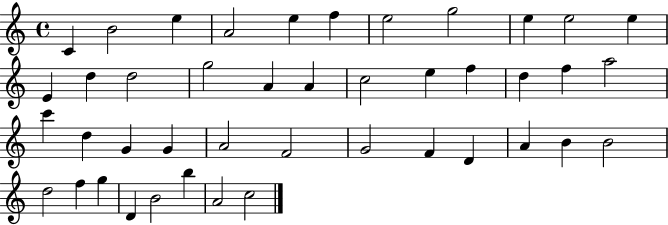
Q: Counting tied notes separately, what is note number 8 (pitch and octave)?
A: G5